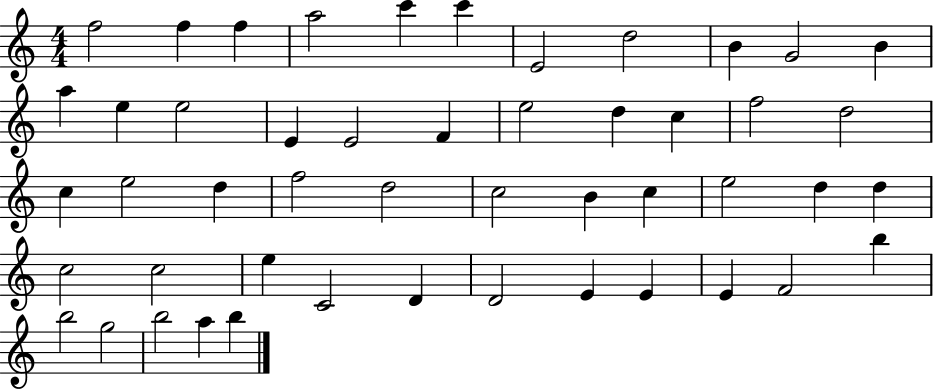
F5/h F5/q F5/q A5/h C6/q C6/q E4/h D5/h B4/q G4/h B4/q A5/q E5/q E5/h E4/q E4/h F4/q E5/h D5/q C5/q F5/h D5/h C5/q E5/h D5/q F5/h D5/h C5/h B4/q C5/q E5/h D5/q D5/q C5/h C5/h E5/q C4/h D4/q D4/h E4/q E4/q E4/q F4/h B5/q B5/h G5/h B5/h A5/q B5/q